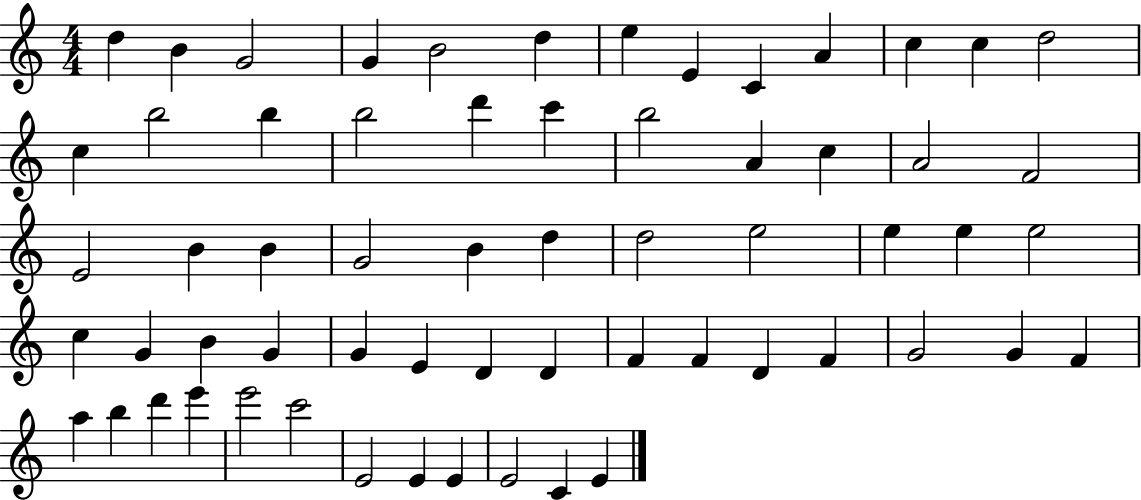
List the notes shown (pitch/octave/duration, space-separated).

D5/q B4/q G4/h G4/q B4/h D5/q E5/q E4/q C4/q A4/q C5/q C5/q D5/h C5/q B5/h B5/q B5/h D6/q C6/q B5/h A4/q C5/q A4/h F4/h E4/h B4/q B4/q G4/h B4/q D5/q D5/h E5/h E5/q E5/q E5/h C5/q G4/q B4/q G4/q G4/q E4/q D4/q D4/q F4/q F4/q D4/q F4/q G4/h G4/q F4/q A5/q B5/q D6/q E6/q E6/h C6/h E4/h E4/q E4/q E4/h C4/q E4/q